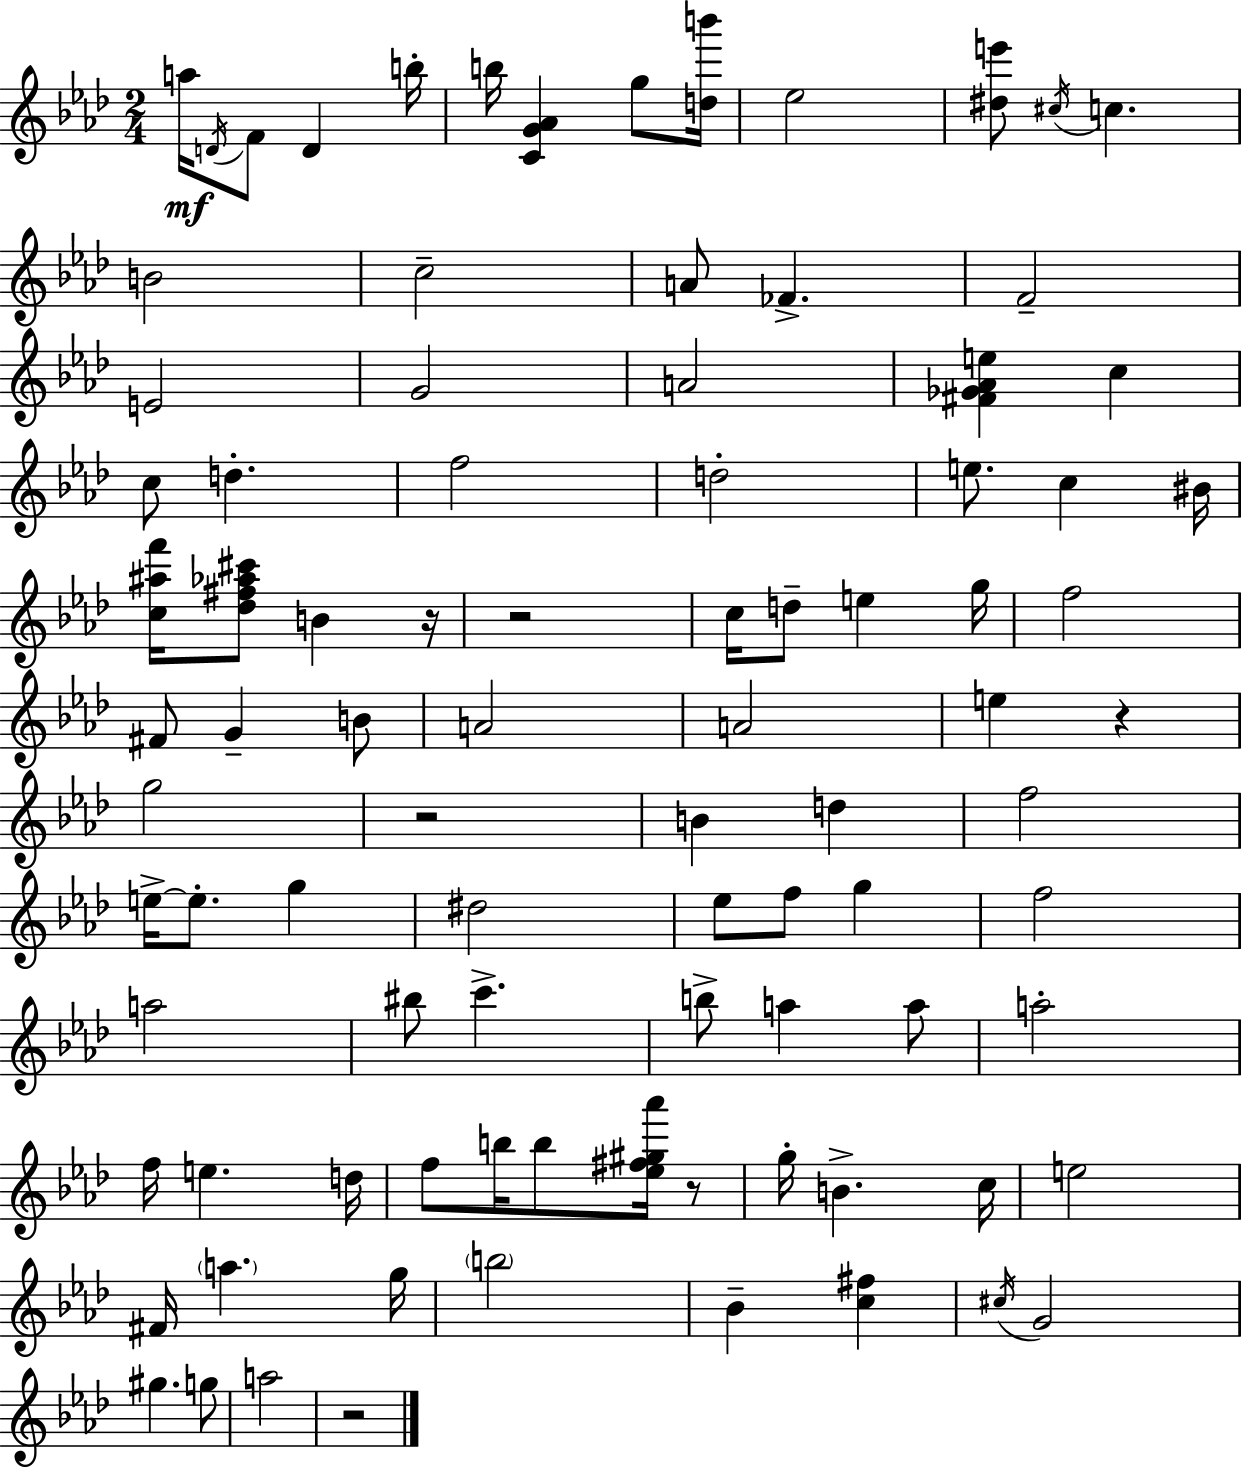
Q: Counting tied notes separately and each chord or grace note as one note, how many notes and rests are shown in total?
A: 91